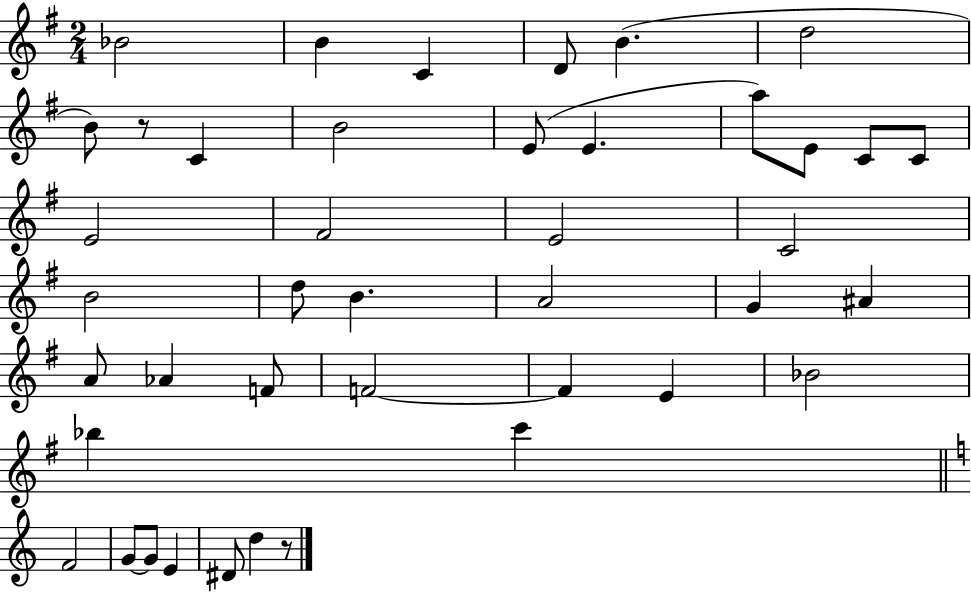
{
  \clef treble
  \numericTimeSignature
  \time 2/4
  \key g \major
  bes'2 | b'4 c'4 | d'8 b'4.( | d''2 | \break b'8) r8 c'4 | b'2 | e'8( e'4. | a''8) e'8 c'8 c'8 | \break e'2 | fis'2 | e'2 | c'2 | \break b'2 | d''8 b'4. | a'2 | g'4 ais'4 | \break a'8 aes'4 f'8 | f'2~ | f'4 e'4 | bes'2 | \break bes''4 c'''4 | \bar "||" \break \key a \minor f'2 | g'8~ g'8 e'4 | dis'8 d''4 r8 | \bar "|."
}